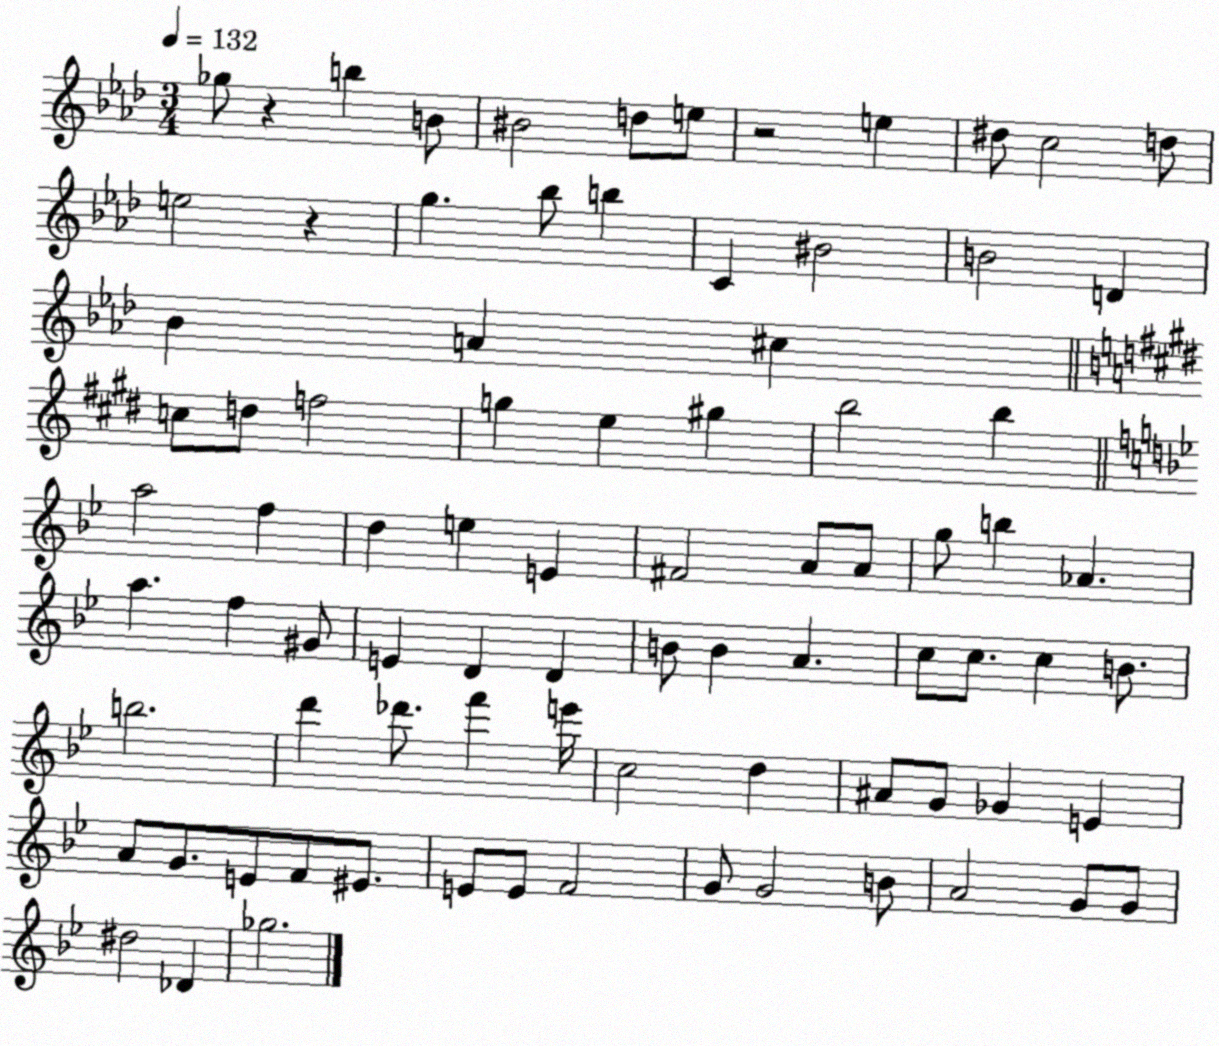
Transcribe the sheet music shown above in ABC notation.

X:1
T:
M:3/4
L:1/8
Q:1/4=132
K:Ab
_g z2 =b2 =B | ^B4 =d =e | z4 =e2 | ^d c4 =d |
=e4 z2 | g3 b =b2 | C2 ^B4 | =B4 =D2 |
B2 =A2 ^c2 ||
K:E
=c =d =f4 | =g2 e2 ^g2 | b4 b2 ||
K:Bb
a4 f2 | d2 =e2 =E2 | ^F4 A A | g =b2 _A3 |
a3 f2 ^G | =E2 D2 D2 | =B =B2 A3 | c c3/2 c2 =B3/2 |
=b6 | d'2 _d'3/2 f'2 =e'/2 | c4 d2 | ^A G _G2 =E2 |
A G3/2 =E F ^E3/2 | =E =E F4 | G G4 =B | A4 G G |
^d4 _D2 | _g6 |]